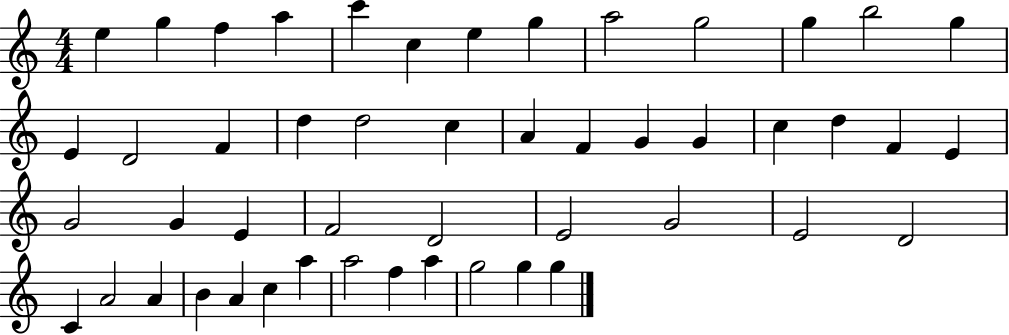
E5/q G5/q F5/q A5/q C6/q C5/q E5/q G5/q A5/h G5/h G5/q B5/h G5/q E4/q D4/h F4/q D5/q D5/h C5/q A4/q F4/q G4/q G4/q C5/q D5/q F4/q E4/q G4/h G4/q E4/q F4/h D4/h E4/h G4/h E4/h D4/h C4/q A4/h A4/q B4/q A4/q C5/q A5/q A5/h F5/q A5/q G5/h G5/q G5/q